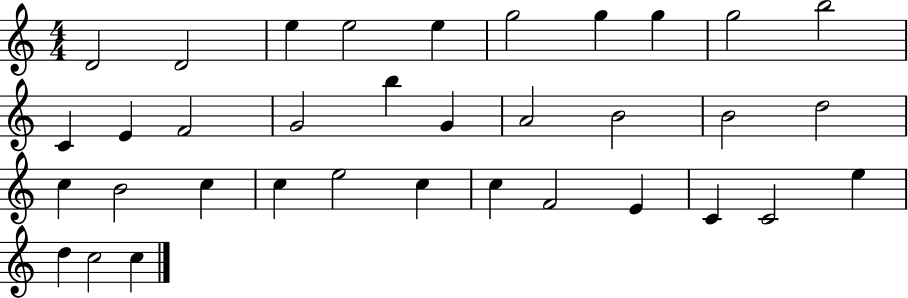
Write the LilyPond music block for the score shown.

{
  \clef treble
  \numericTimeSignature
  \time 4/4
  \key c \major
  d'2 d'2 | e''4 e''2 e''4 | g''2 g''4 g''4 | g''2 b''2 | \break c'4 e'4 f'2 | g'2 b''4 g'4 | a'2 b'2 | b'2 d''2 | \break c''4 b'2 c''4 | c''4 e''2 c''4 | c''4 f'2 e'4 | c'4 c'2 e''4 | \break d''4 c''2 c''4 | \bar "|."
}